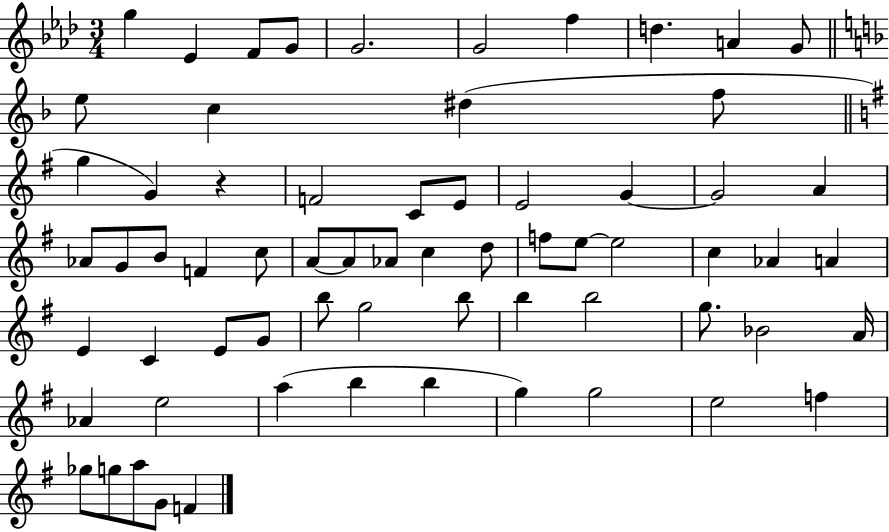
X:1
T:
M:3/4
L:1/8
K:Ab
g2 E2 F G | G6 | G4 f2 | =d3 =A2 G ||
K:Dm
e c2 (^d2 f ||
K:G
g2 G2) z2 | =F4 C E | E4 G2- | G4 A2 |
_A G B =F2 c | A- A _A c2 d | =f e- e4 | c2 _A2 =A2 |
E2 C2 E G | b g4 b | b2 b4 | g3/2 _B4 A/2 |
_A2 e4 | (a2 b2 b2 | g2) g4 | e4 =f2 |
_g =g a =G =F2 |]